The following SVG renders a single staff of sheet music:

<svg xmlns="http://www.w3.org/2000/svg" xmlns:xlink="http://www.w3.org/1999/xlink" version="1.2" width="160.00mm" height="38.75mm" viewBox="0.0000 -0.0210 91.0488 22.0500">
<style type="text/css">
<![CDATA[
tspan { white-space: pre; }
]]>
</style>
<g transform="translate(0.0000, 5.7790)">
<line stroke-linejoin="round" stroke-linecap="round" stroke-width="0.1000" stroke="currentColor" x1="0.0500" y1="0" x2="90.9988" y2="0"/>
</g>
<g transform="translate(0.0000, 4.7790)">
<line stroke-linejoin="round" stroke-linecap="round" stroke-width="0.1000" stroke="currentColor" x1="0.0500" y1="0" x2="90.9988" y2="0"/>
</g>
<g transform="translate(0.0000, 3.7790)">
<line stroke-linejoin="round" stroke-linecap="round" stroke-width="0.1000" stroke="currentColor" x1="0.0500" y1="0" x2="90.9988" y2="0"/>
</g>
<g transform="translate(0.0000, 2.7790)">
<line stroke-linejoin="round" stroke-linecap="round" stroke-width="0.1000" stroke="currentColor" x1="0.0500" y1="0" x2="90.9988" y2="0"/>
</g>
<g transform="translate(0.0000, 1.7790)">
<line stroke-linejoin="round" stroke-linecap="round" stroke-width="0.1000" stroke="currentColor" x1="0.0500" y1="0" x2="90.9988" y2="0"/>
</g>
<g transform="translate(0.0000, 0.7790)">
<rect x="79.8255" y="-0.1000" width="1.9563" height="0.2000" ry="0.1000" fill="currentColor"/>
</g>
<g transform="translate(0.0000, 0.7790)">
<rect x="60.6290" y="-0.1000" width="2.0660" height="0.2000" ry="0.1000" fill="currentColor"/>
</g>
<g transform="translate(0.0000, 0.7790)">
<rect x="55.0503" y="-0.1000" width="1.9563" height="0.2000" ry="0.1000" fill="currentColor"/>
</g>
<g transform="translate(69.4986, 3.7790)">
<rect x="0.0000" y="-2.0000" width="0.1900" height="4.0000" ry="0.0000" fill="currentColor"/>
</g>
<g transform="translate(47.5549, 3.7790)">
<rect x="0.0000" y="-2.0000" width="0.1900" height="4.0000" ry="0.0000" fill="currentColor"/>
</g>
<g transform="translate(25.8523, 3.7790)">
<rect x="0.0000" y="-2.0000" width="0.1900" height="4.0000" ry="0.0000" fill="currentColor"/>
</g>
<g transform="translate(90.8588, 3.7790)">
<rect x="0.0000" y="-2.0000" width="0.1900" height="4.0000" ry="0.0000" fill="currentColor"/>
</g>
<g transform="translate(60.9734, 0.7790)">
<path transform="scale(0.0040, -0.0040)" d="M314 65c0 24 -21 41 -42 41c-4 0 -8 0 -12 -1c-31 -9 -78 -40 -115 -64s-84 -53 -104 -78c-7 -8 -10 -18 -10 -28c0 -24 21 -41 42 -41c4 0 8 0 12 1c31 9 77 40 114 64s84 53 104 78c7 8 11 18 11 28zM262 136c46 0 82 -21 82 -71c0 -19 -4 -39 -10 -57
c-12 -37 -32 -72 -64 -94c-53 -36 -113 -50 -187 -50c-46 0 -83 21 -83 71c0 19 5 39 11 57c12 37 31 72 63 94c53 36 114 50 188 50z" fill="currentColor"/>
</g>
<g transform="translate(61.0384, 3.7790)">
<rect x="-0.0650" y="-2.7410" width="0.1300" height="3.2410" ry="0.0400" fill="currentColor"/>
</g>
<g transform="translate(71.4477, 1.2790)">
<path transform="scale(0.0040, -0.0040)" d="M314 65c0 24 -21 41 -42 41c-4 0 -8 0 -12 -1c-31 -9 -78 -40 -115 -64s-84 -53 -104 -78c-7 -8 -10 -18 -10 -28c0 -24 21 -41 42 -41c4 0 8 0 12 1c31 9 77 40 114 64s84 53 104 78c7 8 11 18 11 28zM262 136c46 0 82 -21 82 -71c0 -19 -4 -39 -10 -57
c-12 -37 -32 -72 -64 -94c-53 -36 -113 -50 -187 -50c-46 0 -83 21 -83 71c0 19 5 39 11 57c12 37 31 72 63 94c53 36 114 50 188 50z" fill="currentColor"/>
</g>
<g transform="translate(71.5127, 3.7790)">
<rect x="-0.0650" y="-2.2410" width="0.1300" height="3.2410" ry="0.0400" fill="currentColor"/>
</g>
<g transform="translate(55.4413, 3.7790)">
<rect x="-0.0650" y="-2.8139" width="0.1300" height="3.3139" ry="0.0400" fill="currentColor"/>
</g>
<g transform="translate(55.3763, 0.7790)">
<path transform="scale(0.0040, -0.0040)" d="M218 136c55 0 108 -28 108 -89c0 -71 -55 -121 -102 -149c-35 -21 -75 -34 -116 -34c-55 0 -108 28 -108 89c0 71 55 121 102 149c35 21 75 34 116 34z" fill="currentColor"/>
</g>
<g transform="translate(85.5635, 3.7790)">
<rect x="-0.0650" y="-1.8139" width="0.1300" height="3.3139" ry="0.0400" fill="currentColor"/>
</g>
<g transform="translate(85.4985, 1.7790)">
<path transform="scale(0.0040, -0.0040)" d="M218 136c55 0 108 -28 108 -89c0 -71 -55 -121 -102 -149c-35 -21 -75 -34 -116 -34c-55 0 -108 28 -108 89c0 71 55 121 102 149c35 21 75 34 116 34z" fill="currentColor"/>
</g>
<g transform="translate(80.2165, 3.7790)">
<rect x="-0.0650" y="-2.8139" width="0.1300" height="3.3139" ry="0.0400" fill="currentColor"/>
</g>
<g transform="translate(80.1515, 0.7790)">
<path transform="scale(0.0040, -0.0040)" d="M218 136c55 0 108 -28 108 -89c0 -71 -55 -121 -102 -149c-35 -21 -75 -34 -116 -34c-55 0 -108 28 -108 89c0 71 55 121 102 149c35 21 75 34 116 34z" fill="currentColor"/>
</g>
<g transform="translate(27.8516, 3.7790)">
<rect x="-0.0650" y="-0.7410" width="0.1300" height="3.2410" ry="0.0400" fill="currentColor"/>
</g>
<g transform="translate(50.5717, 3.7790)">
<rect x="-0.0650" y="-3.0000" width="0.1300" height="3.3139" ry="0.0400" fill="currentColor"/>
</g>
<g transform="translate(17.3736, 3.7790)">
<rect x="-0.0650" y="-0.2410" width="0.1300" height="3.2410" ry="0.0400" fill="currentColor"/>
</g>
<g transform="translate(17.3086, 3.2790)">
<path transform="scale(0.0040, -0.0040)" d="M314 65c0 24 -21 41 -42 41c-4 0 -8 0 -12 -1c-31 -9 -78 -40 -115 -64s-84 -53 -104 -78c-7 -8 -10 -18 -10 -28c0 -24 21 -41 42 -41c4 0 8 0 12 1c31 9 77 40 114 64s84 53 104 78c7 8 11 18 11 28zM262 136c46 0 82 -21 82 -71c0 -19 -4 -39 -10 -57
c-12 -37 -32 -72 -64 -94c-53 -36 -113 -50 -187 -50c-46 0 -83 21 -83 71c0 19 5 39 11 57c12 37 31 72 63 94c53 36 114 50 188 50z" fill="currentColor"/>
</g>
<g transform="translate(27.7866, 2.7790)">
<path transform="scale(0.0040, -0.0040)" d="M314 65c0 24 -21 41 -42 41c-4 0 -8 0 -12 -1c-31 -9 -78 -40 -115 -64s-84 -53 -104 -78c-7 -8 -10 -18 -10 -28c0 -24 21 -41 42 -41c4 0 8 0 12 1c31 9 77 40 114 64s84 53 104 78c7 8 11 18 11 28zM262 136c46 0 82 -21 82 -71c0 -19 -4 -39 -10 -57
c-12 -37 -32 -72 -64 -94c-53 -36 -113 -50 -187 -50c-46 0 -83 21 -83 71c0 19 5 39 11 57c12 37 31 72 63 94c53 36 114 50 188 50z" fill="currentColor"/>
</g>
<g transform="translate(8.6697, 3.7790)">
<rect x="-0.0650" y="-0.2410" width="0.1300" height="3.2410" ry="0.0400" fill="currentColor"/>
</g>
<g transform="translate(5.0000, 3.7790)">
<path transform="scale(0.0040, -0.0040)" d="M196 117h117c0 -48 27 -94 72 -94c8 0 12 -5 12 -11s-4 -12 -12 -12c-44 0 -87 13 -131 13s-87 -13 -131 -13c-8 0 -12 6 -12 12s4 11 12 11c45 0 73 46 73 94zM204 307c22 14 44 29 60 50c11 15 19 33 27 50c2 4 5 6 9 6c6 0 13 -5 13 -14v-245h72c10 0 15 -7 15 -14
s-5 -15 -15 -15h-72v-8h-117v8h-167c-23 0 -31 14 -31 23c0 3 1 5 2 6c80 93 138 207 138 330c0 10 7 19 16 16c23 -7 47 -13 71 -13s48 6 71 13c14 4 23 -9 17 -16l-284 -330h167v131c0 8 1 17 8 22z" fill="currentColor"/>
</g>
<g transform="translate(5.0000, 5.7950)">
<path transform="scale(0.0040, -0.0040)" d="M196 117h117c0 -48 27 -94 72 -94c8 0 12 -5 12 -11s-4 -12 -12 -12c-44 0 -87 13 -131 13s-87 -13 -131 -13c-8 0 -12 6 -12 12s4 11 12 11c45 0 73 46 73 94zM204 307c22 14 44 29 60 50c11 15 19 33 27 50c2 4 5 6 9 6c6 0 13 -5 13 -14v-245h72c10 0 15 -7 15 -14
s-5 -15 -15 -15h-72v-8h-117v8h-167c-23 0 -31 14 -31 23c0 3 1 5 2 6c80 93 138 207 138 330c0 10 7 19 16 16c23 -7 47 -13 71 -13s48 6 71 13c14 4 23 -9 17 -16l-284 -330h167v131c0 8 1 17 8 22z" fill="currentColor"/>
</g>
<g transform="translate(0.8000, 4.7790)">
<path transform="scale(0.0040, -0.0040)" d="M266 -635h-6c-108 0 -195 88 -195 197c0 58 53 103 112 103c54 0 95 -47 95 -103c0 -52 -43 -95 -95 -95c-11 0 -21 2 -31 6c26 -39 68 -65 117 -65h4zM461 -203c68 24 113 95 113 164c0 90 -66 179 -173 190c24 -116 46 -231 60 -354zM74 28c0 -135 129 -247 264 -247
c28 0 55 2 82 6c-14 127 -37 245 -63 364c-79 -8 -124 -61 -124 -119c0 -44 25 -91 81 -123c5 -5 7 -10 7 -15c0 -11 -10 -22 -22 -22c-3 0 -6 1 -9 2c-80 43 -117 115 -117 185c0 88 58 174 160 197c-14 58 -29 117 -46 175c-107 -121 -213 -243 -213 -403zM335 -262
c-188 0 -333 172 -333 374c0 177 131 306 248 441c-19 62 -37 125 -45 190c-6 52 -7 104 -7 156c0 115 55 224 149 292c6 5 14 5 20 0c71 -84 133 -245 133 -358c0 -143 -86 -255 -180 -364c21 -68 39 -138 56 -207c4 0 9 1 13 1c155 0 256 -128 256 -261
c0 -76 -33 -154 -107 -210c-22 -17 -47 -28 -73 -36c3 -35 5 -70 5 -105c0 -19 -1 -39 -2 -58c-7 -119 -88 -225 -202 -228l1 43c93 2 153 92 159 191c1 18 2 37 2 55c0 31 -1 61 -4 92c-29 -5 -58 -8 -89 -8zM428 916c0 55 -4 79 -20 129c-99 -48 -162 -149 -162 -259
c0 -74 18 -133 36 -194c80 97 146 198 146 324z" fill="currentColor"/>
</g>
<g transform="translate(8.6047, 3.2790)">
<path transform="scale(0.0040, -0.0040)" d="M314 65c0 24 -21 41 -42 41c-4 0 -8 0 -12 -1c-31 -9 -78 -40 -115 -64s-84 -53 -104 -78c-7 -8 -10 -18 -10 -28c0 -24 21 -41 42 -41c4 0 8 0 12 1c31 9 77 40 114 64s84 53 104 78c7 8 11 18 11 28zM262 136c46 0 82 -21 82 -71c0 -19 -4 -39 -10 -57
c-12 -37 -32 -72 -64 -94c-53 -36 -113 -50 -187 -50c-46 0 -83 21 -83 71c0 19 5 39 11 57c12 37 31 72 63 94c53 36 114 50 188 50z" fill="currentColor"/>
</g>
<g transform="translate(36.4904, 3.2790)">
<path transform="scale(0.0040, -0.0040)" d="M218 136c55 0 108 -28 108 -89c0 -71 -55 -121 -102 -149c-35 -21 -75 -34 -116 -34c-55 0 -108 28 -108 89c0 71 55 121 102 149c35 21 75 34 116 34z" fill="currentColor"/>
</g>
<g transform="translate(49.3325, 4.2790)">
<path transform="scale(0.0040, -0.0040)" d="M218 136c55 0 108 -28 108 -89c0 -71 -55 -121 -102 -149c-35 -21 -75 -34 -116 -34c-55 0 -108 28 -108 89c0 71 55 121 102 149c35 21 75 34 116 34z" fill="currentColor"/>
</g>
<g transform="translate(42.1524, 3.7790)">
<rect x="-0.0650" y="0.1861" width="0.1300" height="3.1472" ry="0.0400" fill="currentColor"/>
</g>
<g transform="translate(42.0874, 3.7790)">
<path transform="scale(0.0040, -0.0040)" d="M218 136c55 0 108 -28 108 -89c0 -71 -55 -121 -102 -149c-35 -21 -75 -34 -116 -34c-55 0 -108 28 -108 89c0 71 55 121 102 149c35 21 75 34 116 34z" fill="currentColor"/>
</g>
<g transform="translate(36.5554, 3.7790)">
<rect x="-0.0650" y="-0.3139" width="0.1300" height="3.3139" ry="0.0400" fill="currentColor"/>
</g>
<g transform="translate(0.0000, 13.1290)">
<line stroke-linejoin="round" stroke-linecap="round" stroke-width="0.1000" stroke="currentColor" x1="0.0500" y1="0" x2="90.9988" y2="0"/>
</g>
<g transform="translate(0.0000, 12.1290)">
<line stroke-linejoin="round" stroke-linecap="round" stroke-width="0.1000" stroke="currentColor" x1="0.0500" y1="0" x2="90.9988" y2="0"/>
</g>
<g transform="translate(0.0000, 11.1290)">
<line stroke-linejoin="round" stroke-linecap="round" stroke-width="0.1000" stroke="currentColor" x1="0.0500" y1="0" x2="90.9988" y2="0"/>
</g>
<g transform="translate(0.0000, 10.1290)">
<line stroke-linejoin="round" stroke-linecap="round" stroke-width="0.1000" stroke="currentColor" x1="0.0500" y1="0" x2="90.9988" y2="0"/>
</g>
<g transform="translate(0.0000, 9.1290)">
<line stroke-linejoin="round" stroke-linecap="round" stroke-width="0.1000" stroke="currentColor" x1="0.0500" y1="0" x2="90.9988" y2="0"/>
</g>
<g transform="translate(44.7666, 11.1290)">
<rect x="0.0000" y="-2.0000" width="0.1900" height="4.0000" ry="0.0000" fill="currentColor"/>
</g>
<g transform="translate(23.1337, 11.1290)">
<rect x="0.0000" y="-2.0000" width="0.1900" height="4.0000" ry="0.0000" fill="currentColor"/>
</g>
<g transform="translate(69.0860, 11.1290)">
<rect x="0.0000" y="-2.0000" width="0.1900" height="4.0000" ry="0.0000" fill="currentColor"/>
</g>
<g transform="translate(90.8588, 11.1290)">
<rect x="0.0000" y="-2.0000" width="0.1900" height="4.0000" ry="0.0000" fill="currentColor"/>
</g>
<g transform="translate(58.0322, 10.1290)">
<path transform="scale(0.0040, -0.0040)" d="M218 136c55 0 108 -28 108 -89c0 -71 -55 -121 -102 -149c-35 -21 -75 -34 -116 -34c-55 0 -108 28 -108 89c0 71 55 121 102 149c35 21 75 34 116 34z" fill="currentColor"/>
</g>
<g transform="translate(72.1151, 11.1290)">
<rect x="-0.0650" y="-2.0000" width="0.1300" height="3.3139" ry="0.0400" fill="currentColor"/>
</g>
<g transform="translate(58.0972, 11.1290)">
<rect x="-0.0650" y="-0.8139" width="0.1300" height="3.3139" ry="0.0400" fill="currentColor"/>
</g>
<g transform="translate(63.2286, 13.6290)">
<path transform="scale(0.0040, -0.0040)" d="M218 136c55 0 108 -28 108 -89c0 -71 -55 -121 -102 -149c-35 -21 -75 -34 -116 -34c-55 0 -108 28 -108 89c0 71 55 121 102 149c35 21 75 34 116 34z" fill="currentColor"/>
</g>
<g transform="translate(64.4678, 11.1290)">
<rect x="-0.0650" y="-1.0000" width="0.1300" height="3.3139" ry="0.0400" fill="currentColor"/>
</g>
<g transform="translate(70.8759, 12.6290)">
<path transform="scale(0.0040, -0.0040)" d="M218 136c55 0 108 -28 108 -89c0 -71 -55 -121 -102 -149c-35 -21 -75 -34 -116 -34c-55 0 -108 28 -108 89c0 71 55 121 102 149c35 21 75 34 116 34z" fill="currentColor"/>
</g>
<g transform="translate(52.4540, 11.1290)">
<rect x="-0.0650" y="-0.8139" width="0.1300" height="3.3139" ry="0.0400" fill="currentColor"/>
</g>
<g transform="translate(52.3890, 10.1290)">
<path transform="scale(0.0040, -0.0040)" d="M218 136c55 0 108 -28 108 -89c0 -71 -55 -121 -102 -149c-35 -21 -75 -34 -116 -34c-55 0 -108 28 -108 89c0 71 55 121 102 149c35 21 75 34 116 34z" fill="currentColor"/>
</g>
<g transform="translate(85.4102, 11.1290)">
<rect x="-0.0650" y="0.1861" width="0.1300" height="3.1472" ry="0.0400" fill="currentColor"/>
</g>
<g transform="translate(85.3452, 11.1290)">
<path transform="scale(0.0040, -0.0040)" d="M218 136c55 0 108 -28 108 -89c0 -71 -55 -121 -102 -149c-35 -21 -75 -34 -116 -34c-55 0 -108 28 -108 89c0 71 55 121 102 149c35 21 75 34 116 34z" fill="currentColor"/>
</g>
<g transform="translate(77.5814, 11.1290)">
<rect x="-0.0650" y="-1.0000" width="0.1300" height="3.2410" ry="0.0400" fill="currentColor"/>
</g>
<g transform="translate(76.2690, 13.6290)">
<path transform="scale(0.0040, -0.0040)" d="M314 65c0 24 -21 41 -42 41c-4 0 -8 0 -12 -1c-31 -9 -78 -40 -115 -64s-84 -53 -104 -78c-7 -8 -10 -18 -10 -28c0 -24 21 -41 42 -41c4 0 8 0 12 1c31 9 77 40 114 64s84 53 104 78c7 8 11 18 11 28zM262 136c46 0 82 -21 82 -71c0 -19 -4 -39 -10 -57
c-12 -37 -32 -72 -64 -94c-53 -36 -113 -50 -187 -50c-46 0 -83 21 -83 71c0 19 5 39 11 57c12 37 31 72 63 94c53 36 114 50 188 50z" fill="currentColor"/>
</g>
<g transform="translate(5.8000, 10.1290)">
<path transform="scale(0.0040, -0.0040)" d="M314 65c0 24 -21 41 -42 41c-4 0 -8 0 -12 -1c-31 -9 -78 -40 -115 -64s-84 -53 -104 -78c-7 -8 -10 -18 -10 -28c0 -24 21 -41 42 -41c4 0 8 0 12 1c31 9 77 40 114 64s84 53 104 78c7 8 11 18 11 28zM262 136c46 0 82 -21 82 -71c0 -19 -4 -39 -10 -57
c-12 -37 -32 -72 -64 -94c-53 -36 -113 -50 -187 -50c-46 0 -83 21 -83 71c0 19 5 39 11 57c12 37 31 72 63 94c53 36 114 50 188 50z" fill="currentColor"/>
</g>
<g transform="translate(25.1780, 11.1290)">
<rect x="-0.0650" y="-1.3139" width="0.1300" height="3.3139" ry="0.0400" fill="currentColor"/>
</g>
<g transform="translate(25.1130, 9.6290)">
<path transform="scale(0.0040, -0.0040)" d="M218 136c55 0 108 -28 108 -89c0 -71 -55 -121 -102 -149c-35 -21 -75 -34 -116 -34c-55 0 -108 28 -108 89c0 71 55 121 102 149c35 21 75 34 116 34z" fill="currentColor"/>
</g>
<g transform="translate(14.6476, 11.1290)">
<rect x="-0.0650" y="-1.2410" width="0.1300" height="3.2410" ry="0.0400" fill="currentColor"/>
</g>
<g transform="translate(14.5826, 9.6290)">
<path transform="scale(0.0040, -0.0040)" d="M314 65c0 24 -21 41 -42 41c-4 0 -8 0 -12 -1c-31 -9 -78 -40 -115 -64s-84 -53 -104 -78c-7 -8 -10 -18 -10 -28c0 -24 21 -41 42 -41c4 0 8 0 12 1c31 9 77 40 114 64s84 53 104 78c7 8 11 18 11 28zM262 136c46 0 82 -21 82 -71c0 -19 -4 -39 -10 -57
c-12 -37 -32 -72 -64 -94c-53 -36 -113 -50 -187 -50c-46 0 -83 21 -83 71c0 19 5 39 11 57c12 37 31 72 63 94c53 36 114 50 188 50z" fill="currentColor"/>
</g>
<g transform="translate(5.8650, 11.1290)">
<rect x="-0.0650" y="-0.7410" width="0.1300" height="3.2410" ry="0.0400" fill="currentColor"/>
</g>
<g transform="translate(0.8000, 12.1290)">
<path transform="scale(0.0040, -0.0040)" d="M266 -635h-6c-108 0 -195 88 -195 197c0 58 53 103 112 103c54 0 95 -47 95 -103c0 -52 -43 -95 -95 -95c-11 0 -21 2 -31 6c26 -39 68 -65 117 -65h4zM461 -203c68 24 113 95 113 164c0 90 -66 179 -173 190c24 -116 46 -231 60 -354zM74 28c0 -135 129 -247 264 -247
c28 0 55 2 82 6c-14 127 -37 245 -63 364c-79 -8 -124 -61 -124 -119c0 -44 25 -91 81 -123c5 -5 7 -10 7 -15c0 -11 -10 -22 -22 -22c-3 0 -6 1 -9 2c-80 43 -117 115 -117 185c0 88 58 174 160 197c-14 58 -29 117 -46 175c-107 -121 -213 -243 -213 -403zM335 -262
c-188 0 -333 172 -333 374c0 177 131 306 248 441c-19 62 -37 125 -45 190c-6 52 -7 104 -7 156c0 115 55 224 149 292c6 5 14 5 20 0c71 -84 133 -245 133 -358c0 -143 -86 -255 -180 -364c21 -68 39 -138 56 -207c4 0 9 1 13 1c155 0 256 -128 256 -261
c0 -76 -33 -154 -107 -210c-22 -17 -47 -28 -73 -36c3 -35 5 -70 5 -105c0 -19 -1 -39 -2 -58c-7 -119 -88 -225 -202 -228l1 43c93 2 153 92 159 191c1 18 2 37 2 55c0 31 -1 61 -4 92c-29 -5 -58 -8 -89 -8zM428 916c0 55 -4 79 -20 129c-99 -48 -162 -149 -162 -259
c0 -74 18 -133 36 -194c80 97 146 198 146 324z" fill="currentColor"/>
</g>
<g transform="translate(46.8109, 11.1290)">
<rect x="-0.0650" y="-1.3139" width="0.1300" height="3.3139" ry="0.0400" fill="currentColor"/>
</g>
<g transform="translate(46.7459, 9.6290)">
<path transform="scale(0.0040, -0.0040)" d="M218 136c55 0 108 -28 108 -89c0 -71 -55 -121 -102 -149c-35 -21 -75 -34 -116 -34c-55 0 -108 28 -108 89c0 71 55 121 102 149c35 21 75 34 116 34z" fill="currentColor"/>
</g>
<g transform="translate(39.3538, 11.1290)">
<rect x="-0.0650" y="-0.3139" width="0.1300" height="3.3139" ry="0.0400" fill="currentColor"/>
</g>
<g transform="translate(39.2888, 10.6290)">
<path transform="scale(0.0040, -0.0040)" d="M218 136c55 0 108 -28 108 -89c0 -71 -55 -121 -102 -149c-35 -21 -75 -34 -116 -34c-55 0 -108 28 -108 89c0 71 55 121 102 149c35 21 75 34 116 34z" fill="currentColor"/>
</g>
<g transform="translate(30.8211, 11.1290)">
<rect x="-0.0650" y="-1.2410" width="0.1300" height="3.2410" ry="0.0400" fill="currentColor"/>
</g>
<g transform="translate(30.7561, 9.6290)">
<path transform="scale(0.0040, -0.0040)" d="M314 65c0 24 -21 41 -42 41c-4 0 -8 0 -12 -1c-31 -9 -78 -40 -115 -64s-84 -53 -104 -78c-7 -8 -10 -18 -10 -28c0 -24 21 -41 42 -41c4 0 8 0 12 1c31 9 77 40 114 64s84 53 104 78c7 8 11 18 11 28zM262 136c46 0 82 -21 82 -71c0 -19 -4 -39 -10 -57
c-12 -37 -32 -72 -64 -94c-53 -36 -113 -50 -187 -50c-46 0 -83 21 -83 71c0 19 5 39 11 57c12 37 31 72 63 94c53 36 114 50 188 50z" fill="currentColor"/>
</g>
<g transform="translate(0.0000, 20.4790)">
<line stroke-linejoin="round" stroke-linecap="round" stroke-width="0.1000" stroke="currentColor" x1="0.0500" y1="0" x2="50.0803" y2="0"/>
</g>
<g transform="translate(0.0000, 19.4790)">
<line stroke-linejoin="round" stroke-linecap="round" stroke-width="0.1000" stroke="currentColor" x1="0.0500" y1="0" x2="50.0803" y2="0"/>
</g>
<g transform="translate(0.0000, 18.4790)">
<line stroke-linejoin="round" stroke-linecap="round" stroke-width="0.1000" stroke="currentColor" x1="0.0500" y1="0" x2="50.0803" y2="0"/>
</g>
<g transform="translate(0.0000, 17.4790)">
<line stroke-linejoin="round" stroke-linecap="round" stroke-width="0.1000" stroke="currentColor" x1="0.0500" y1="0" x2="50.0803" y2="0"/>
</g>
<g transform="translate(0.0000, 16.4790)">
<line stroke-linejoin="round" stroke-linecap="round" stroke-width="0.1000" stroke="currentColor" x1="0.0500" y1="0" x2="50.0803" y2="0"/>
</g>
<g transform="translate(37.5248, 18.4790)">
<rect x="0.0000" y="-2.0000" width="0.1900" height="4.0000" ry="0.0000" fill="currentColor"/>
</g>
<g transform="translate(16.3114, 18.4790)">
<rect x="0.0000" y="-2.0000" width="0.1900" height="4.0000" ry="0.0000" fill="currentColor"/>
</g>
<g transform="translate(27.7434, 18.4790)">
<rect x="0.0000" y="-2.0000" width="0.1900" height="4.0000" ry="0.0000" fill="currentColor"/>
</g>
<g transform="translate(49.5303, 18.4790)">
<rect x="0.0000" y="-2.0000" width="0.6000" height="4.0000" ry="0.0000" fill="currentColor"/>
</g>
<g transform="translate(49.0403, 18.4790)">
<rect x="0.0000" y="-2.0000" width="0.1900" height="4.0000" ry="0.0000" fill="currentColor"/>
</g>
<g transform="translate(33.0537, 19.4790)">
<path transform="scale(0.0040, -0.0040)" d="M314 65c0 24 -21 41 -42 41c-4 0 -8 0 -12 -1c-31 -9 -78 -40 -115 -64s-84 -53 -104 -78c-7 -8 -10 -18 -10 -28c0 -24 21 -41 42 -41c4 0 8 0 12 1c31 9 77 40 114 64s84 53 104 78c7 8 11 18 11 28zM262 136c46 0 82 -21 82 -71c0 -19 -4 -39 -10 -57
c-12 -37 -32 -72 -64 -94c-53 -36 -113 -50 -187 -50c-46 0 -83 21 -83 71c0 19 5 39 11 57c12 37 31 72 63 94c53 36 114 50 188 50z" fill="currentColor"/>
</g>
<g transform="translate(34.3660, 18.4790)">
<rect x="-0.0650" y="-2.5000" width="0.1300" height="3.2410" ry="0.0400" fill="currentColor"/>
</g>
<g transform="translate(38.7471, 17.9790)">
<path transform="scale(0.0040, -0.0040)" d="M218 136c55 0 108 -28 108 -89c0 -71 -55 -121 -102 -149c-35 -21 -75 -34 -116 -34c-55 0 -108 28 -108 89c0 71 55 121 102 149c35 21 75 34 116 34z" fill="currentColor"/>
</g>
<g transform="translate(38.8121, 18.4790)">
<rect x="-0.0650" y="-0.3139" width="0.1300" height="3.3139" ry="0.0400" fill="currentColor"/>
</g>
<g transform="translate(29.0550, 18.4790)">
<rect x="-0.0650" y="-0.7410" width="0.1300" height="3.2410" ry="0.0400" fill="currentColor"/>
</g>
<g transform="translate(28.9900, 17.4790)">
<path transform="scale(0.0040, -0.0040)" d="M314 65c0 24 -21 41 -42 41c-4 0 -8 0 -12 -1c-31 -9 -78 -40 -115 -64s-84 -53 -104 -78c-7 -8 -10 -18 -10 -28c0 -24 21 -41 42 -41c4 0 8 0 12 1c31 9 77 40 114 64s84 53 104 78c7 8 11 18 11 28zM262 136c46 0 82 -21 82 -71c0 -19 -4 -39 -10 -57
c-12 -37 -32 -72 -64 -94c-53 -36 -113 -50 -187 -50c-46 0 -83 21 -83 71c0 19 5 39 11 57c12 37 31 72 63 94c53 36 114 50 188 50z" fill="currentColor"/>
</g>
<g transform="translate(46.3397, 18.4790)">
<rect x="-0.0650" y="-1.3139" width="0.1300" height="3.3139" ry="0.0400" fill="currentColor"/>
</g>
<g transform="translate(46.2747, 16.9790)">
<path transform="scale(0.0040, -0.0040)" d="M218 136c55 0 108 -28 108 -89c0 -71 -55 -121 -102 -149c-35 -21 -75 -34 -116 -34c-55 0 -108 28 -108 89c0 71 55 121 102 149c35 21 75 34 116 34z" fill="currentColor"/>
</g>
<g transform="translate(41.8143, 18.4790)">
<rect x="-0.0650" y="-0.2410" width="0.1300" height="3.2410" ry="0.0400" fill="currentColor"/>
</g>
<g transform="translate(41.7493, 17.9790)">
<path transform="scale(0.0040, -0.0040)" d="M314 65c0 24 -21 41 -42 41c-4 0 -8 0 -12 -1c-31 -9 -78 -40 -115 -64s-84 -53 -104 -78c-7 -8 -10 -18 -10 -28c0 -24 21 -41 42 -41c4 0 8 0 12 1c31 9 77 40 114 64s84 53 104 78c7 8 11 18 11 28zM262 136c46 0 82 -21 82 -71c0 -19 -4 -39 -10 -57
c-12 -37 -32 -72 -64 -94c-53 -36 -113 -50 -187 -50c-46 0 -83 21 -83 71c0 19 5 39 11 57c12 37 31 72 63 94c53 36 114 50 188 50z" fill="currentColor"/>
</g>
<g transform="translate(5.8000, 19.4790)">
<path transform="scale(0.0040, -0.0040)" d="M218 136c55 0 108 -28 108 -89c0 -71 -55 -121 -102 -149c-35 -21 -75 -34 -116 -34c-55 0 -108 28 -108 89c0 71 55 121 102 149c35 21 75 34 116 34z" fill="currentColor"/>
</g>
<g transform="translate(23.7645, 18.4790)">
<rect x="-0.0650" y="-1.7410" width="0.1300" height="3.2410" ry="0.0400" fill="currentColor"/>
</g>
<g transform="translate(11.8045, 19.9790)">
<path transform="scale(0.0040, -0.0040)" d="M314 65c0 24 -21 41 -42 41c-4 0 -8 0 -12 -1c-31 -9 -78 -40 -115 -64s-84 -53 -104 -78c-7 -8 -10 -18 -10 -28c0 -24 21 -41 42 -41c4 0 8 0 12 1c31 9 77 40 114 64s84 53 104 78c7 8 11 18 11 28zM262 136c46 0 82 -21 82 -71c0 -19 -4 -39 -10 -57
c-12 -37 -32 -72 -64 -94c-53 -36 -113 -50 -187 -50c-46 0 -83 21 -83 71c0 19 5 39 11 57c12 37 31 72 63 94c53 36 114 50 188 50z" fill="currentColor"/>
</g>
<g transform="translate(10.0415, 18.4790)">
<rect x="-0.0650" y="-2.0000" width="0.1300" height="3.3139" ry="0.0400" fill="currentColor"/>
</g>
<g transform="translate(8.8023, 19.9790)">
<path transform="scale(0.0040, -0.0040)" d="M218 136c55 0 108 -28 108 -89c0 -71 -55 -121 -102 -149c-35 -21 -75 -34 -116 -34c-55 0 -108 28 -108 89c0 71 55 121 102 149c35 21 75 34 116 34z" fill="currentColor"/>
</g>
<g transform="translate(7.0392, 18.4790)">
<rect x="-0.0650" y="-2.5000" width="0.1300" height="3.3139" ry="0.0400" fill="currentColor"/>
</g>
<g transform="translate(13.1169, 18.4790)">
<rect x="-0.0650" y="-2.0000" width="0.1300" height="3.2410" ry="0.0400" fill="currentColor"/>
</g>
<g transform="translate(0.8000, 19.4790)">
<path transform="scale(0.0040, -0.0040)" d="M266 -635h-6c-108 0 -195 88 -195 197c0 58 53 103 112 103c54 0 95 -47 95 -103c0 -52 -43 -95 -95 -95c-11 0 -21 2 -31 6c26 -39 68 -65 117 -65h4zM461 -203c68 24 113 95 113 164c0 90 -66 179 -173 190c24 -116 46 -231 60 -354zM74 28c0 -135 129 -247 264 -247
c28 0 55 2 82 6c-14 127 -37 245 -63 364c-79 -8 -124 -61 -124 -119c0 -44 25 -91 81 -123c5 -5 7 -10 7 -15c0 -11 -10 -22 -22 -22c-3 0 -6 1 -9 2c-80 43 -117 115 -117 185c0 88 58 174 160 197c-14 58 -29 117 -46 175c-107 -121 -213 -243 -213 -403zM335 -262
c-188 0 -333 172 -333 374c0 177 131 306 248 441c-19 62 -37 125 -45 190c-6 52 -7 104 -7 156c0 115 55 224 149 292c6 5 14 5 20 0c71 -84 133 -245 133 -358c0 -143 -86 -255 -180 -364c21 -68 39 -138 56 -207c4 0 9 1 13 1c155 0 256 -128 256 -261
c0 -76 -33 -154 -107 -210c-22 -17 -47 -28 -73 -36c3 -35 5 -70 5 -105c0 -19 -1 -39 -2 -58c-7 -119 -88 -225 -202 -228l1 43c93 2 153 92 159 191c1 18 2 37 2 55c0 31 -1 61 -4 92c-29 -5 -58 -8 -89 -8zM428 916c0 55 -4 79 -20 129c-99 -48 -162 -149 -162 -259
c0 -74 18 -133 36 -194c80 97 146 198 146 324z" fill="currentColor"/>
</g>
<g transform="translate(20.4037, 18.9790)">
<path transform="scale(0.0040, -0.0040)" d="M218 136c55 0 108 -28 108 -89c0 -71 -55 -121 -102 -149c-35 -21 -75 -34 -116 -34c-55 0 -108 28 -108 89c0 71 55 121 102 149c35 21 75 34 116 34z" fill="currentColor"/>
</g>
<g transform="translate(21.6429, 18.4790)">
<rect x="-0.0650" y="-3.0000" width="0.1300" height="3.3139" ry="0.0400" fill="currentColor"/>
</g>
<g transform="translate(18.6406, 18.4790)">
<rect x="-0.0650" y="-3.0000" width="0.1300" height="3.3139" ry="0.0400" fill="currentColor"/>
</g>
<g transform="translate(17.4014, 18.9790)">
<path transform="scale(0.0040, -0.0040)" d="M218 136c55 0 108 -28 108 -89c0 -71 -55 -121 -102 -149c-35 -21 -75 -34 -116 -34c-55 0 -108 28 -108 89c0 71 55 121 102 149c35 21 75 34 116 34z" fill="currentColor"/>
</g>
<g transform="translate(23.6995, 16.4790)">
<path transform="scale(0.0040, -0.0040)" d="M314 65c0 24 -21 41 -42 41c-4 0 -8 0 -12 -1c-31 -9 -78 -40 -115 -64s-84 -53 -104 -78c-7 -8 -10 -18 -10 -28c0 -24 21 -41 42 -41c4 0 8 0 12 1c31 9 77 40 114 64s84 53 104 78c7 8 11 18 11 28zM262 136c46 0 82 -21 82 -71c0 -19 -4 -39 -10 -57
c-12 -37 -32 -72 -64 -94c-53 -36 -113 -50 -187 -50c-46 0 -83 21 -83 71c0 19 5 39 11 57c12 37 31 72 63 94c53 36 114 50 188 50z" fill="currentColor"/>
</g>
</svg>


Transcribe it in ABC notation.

X:1
T:
M:4/4
L:1/8
K:C
c4 c4 | d4 c2 B2 | A2 a2 a4 | g4 a2 f2 |
d4 e4 | e2 e4 c2 | e2 d2 d2 D2 | F2 D4 B2 |
G2 F2 F4 | A2 A2 f4 | d4 G4 | c2 c4 e2 |]